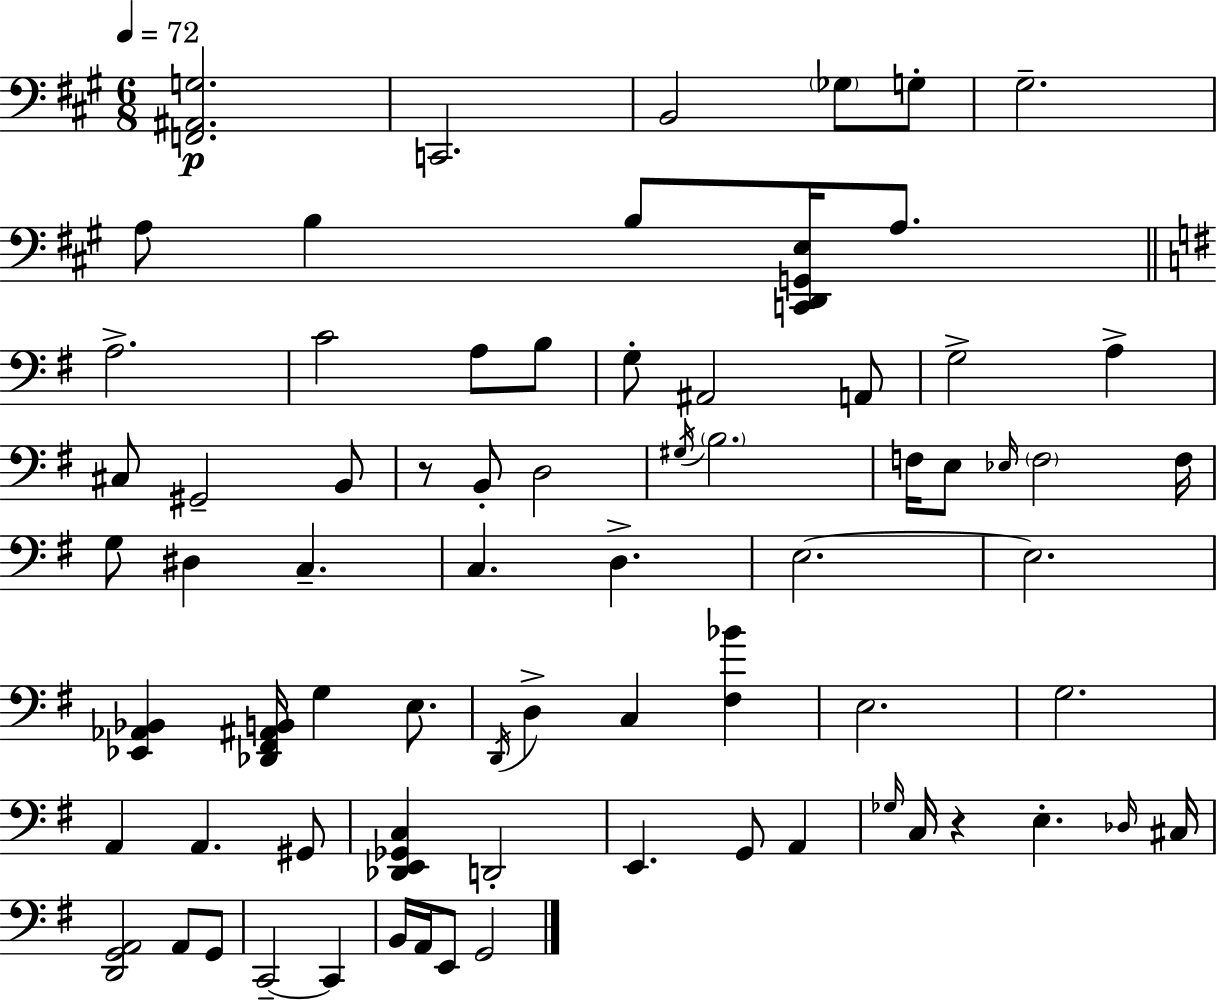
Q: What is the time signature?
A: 6/8